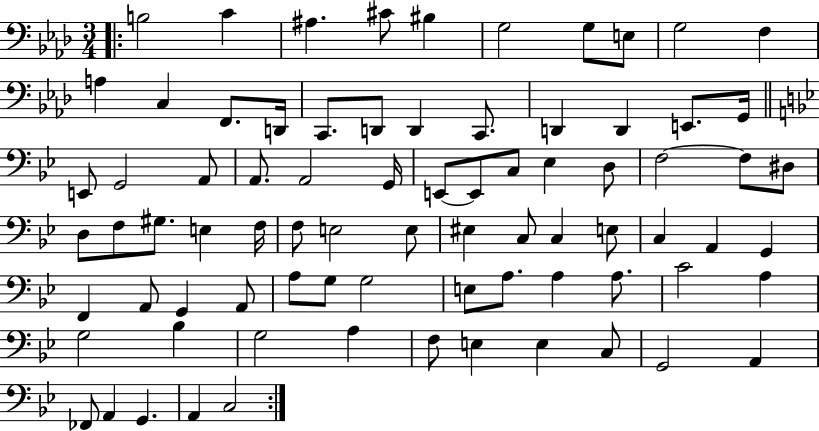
B3/h C4/q A#3/q. C#4/e B#3/q G3/h G3/e E3/e G3/h F3/q A3/q C3/q F2/e. D2/s C2/e. D2/e D2/q C2/e. D2/q D2/q E2/e. G2/s E2/e G2/h A2/e A2/e. A2/h G2/s E2/e E2/e C3/e Eb3/q D3/e F3/h F3/e D#3/e D3/e F3/e G#3/e. E3/q F3/s F3/e E3/h E3/e E#3/q C3/e C3/q E3/e C3/q A2/q G2/q F2/q A2/e G2/q A2/e A3/e G3/e G3/h E3/e A3/e. A3/q A3/e. C4/h A3/q G3/h Bb3/q G3/h A3/q F3/e E3/q E3/q C3/e G2/h A2/q Fb2/e A2/q G2/q. A2/q C3/h